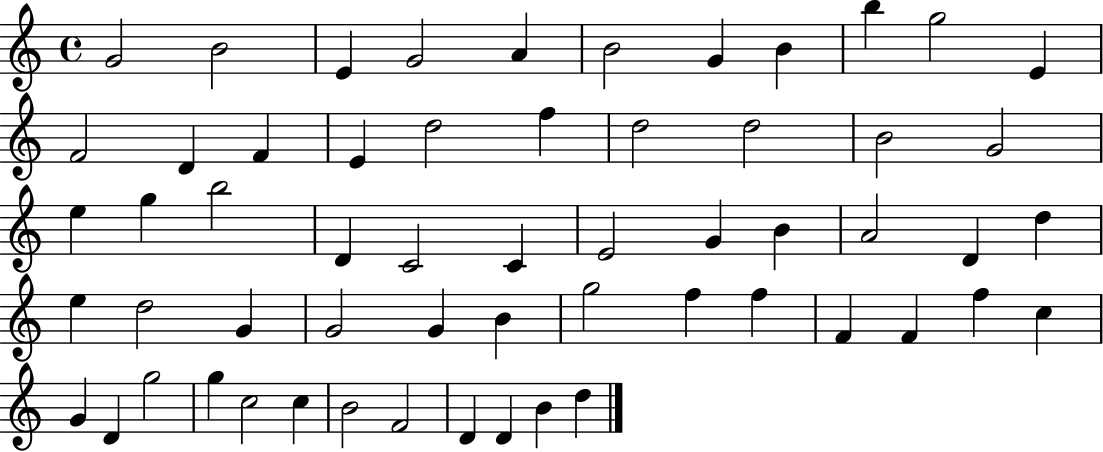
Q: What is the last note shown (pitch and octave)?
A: D5